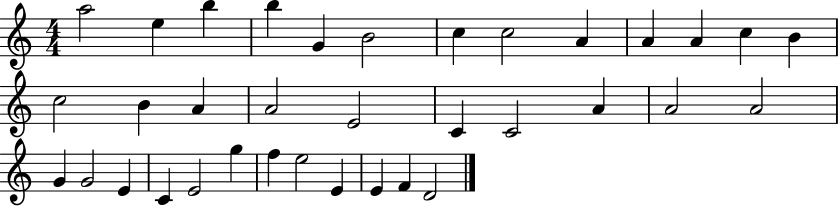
A5/h E5/q B5/q B5/q G4/q B4/h C5/q C5/h A4/q A4/q A4/q C5/q B4/q C5/h B4/q A4/q A4/h E4/h C4/q C4/h A4/q A4/h A4/h G4/q G4/h E4/q C4/q E4/h G5/q F5/q E5/h E4/q E4/q F4/q D4/h